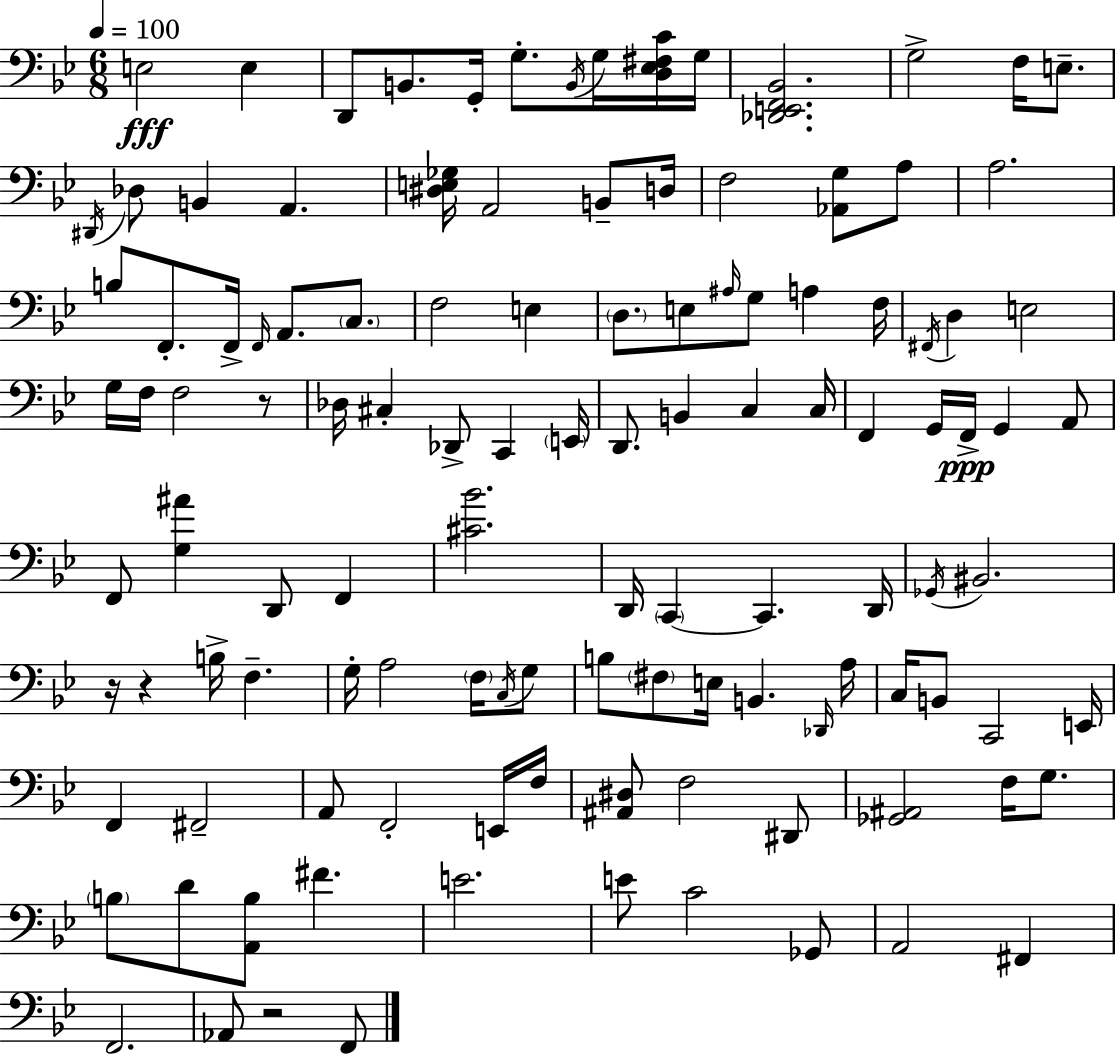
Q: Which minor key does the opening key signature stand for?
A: G minor